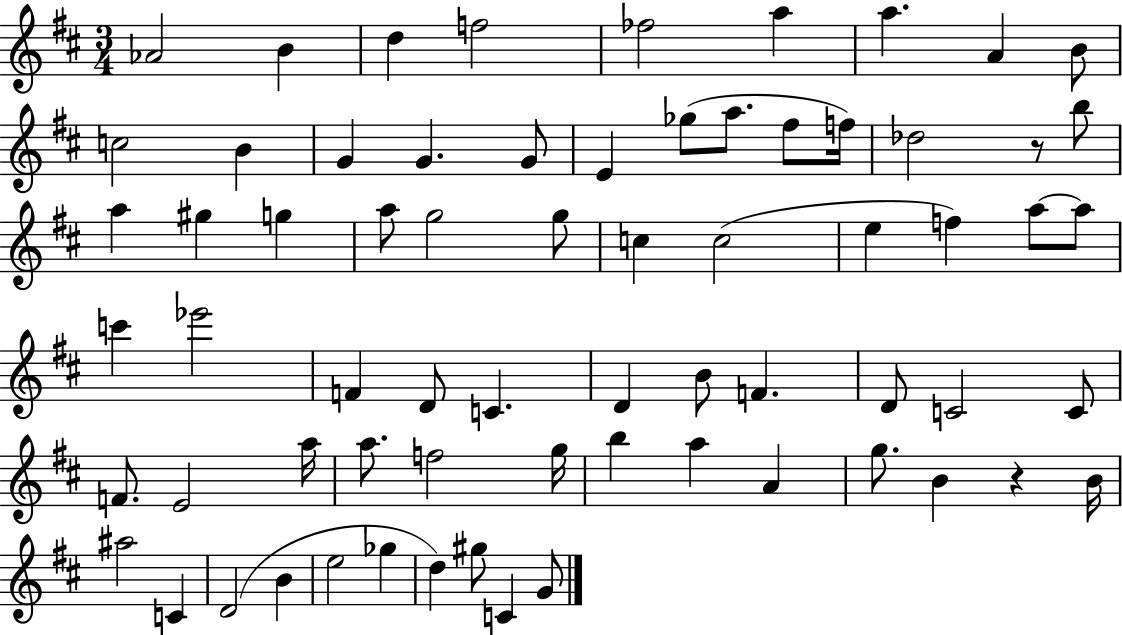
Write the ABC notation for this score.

X:1
T:
M:3/4
L:1/8
K:D
_A4 B2 | d2 =f4 | _f4 a2 | a3 A2 B |
=c4 B2 | G2 G3 G | E2 (_g a3/2 f =f/2) | _d4 z b |
a2 ^g2 =g2 | a g4 g | =c2 (=c4 | e2 =f2) a- a |
=c'2 _e'4 | =F2 D =C3 | D2 B =F3 | D =C4 =C |
=F3/2 E4 a/2 | a3/2 =f4 g/2 | b2 a2 A2 | g3/2 B2 z2 B/2 |
^a4 =C2 | (D4 B2 | e4 _g2 | d2) ^g =C2 =G |]